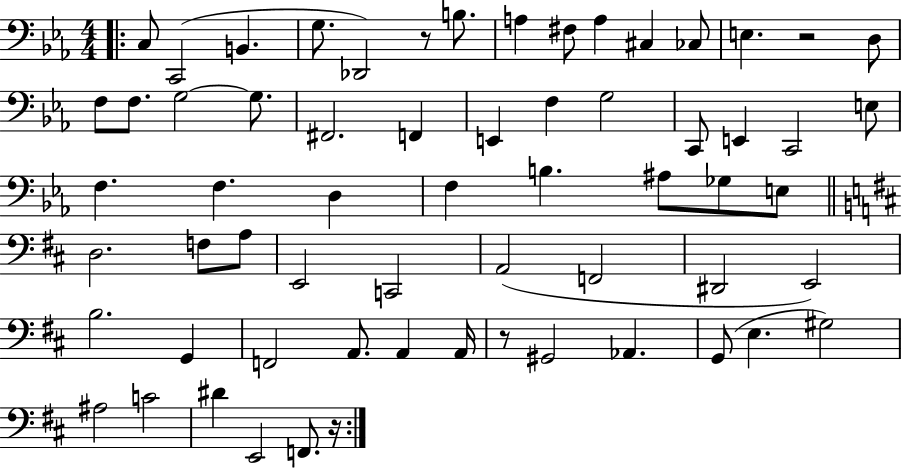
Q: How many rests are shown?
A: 4